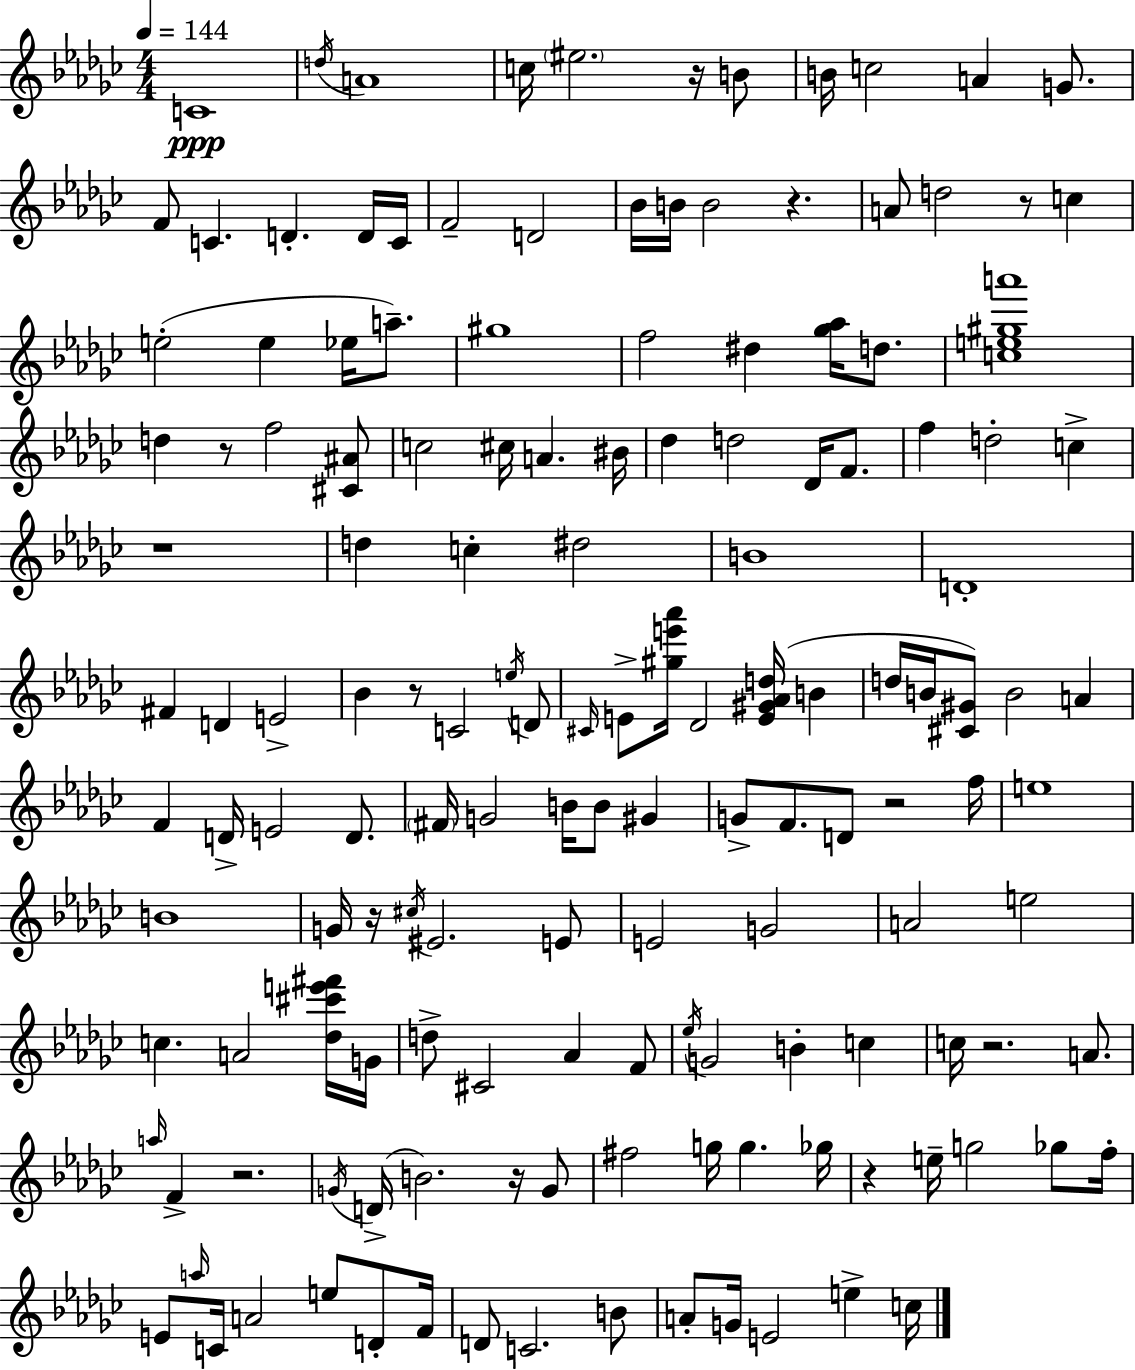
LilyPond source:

{
  \clef treble
  \numericTimeSignature
  \time 4/4
  \key ees \minor
  \tempo 4 = 144
  c'1\ppp | \acciaccatura { d''16 } a'1 | c''16 \parenthesize eis''2. r16 b'8 | b'16 c''2 a'4 g'8. | \break f'8 c'4. d'4.-. d'16 c'16 | f'2-- d'2 | bes'16 b'16 b'2 r4. | a'8 d''2 r8 c''4 | \break e''2-.( e''4 ees''16 a''8.--) | gis''1 | f''2 dis''4 <ges'' aes''>16 d''8. | <c'' e'' gis'' a'''>1 | \break d''4 r8 f''2 <cis' ais'>8 | c''2 cis''16 a'4. bis'16 | des''4 d''2 des'16 f'8. | f''4 d''2-. c''4-> | \break r1 | d''4 c''4-. dis''2 | b'1 | d'1-. | \break fis'4 d'4 e'2-> | bes'4 r8 c'2 \acciaccatura { e''16 } d'8 | \grace { cis'16 } e'8-> <gis'' e''' aes'''>16 des'2 <e' gis' aes' d''>16( b'4 | d''16 b'16 <cis' gis'>8) b'2 a'4 | \break f'4 d'16-> e'2 d'8. | \parenthesize fis'16 g'2 b'16 b'8 gis'4 | g'8-> f'8. d'8 r2 f''16 | e''1 | \break b'1 | g'16 r16 \acciaccatura { cis''16 } eis'2. e'8 | e'2 g'2 | a'2 e''2 | \break c''4. a'2 <des'' cis''' e''' fis'''>16 g'16 | d''8-> cis'2 aes'4 f'8 | \acciaccatura { ees''16 } g'2 b'4-. c''4 | c''16 r2. a'8. | \break \grace { a''16 } f'4-> r2. | \acciaccatura { g'16 }( d'16-> b'2.) r16 g'8 | fis''2 g''16 g''4. ges''16 | r4 e''16-- g''2 ges''8 f''16-. | \break e'8 \grace { a''16 } c'16 a'2 e''8 d'8-. f'16 | d'8 c'2. b'8 | a'8-. g'16 e'2 e''4-> c''16 | \bar "|."
}